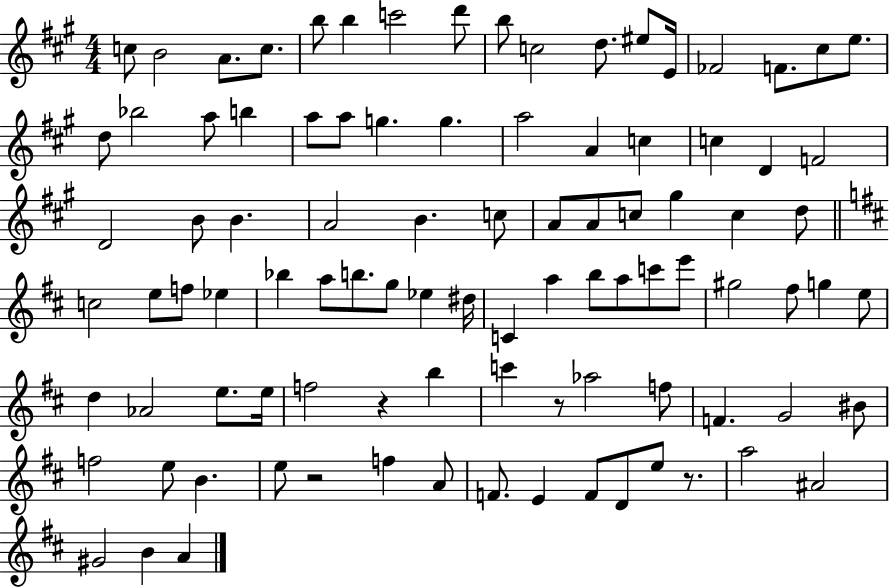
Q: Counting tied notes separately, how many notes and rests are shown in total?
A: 95